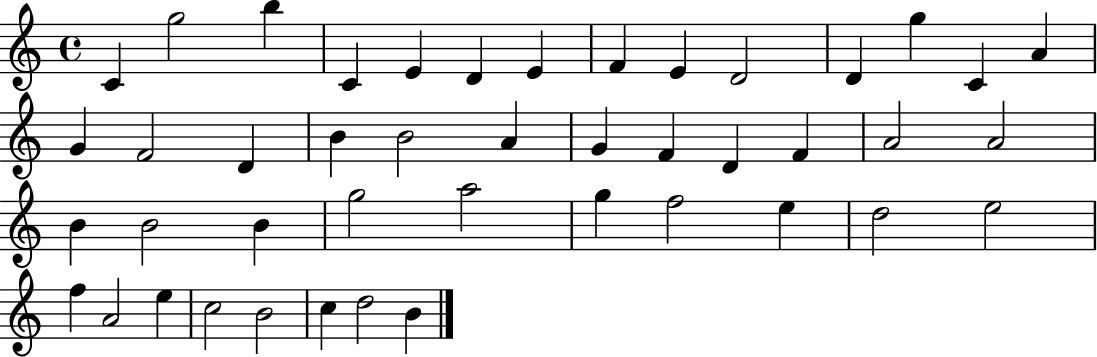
C4/q G5/h B5/q C4/q E4/q D4/q E4/q F4/q E4/q D4/h D4/q G5/q C4/q A4/q G4/q F4/h D4/q B4/q B4/h A4/q G4/q F4/q D4/q F4/q A4/h A4/h B4/q B4/h B4/q G5/h A5/h G5/q F5/h E5/q D5/h E5/h F5/q A4/h E5/q C5/h B4/h C5/q D5/h B4/q